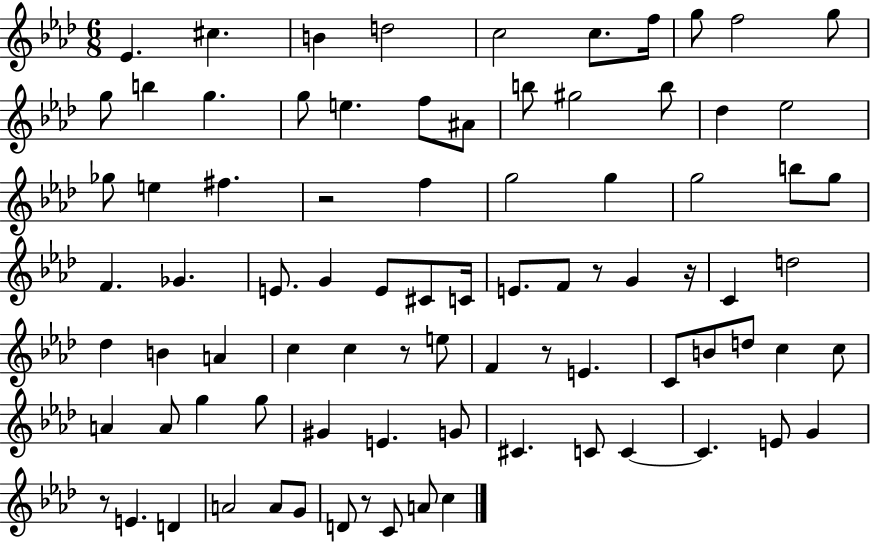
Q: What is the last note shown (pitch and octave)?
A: C5